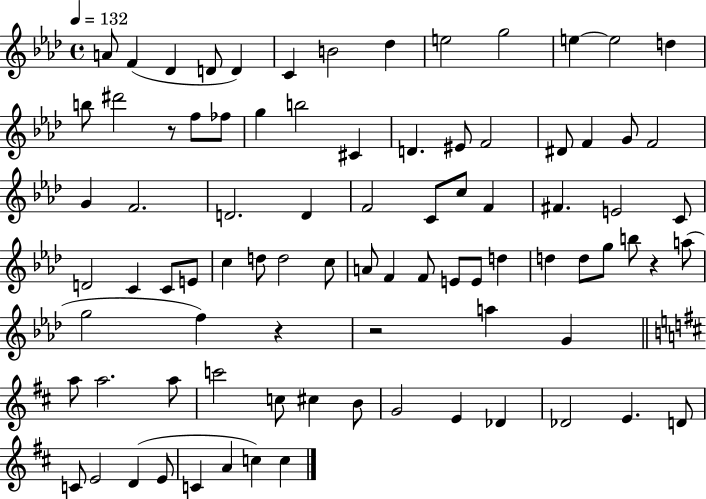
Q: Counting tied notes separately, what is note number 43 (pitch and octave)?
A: C5